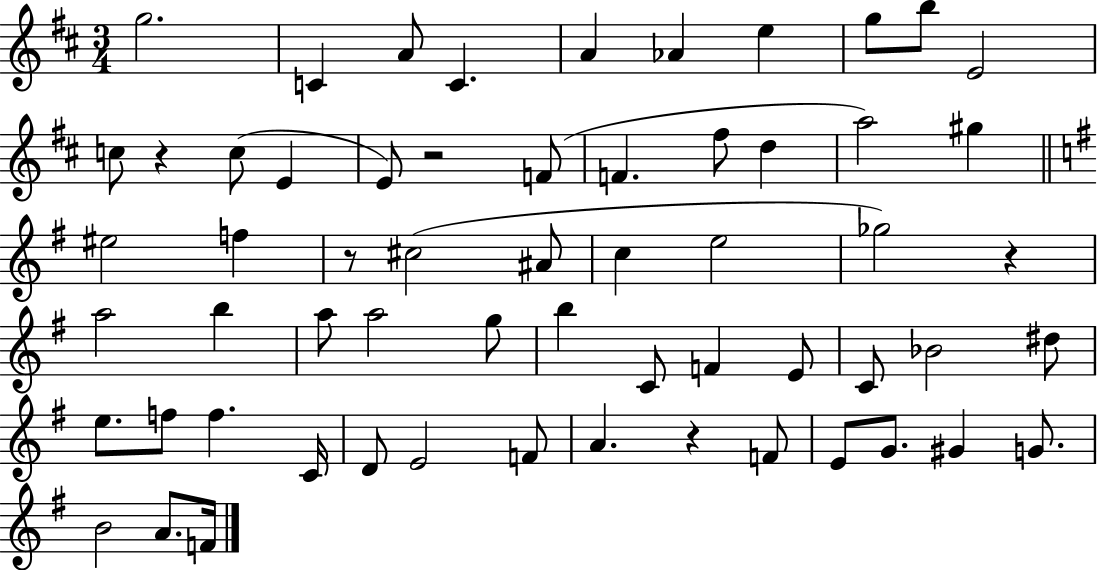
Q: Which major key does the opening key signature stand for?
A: D major